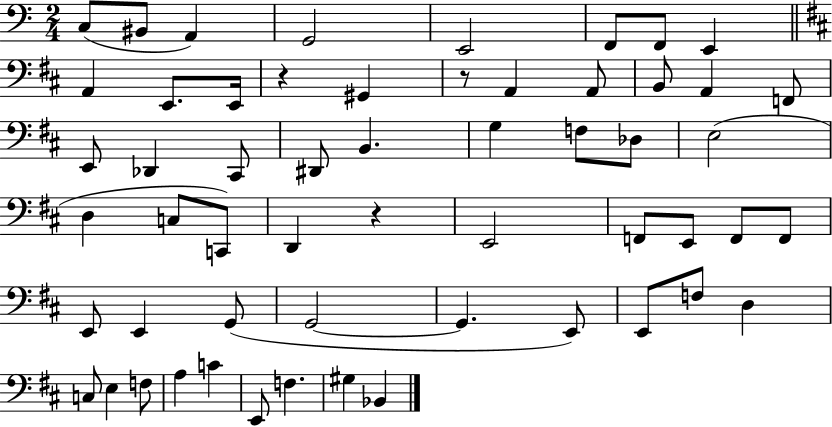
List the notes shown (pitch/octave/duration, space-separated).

C3/e B#2/e A2/q G2/h E2/h F2/e F2/e E2/q A2/q E2/e. E2/s R/q G#2/q R/e A2/q A2/e B2/e A2/q F2/e E2/e Db2/q C#2/e D#2/e B2/q. G3/q F3/e Db3/e E3/h D3/q C3/e C2/e D2/q R/q E2/h F2/e E2/e F2/e F2/e E2/e E2/q G2/e G2/h G2/q. E2/e E2/e F3/e D3/q C3/e E3/q F3/e A3/q C4/q E2/e F3/q. G#3/q Bb2/q